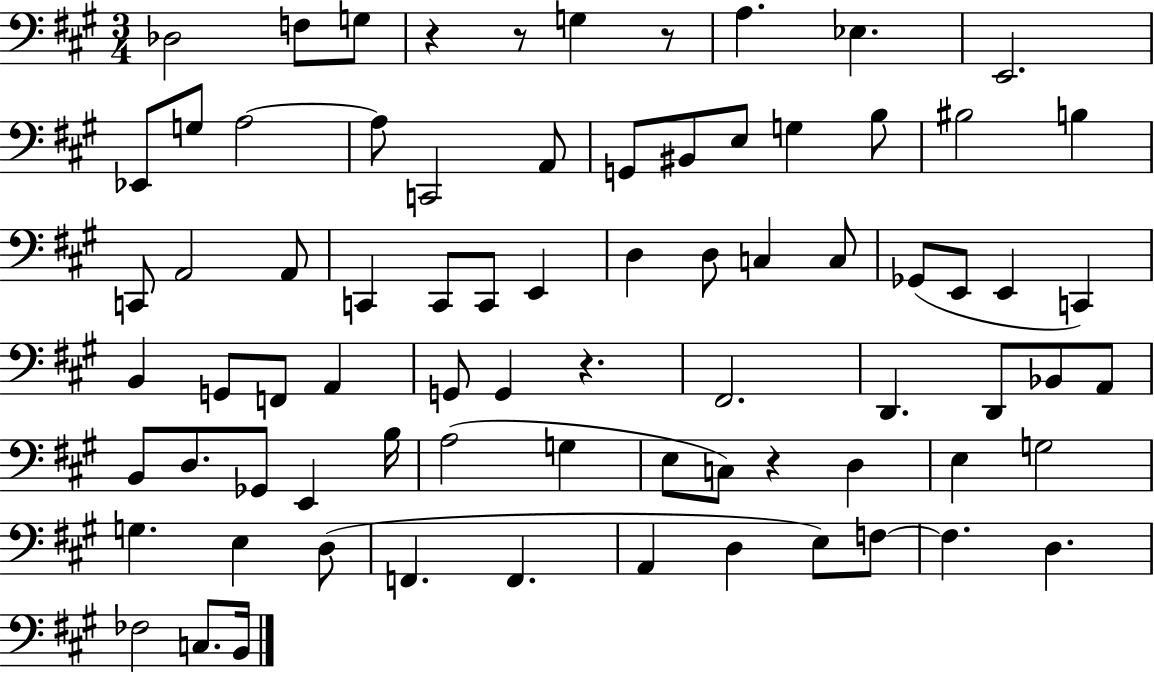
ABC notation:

X:1
T:
M:3/4
L:1/8
K:A clef=bass
_D,4 =F, =G, | z2 z =G,2 z | A,3 _E,3 | E,,6 |
_E,, =G, A,4- | A, =C,,4 A,, | =G,, ^B,, E, =G,2 =B, | ^B,4 =B,2 |
=C,, A,,4 A,, | =C,,2 =C,, =C,, E,,2 | D,2 D, =C,2 =C, | (_G,, E,, E,,2 =C,,2) |
B,,2 =G,, =F,, A,,2 | =G,, =G,,2 z3 | F,,6 | D,,3 D,, _B,, A,, |
B,, D,3/2 _G,, E,,2 B,/2 | (A,4 =G,2 | E, =C,) z2 D,2 | E,2 =G,4 |
=G,3 E,2 (D, | =F,,3 =F,,3 | A,,2 D,2 E,) =F,- | =F,3 D,3 |
_F,4 =C,3/2 B,,/2 |]